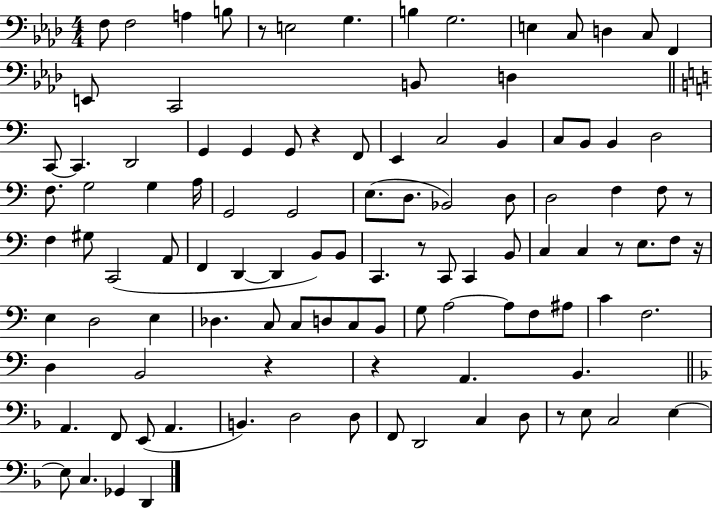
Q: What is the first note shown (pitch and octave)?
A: F3